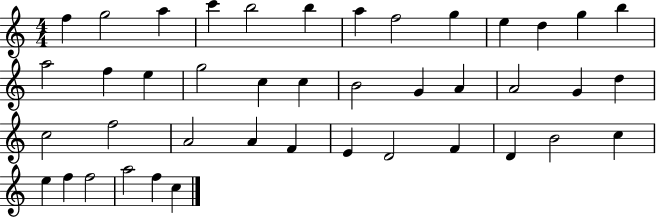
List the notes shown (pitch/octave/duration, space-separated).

F5/q G5/h A5/q C6/q B5/h B5/q A5/q F5/h G5/q E5/q D5/q G5/q B5/q A5/h F5/q E5/q G5/h C5/q C5/q B4/h G4/q A4/q A4/h G4/q D5/q C5/h F5/h A4/h A4/q F4/q E4/q D4/h F4/q D4/q B4/h C5/q E5/q F5/q F5/h A5/h F5/q C5/q